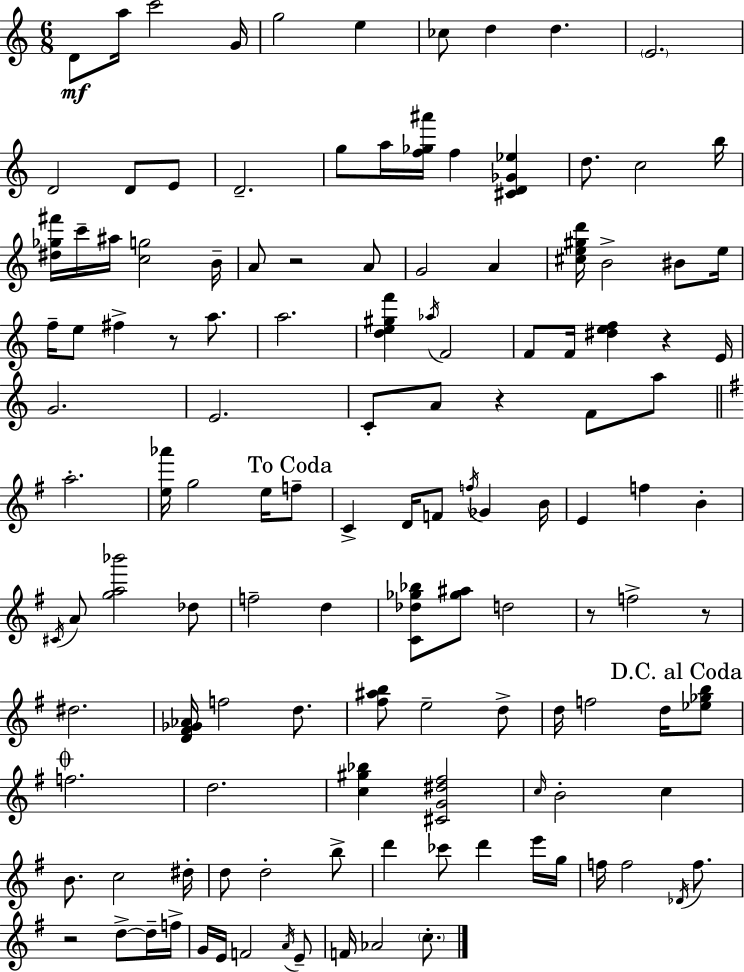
{
  \clef treble
  \numericTimeSignature
  \time 6/8
  \key a \minor
  d'8\mf a''16 c'''2 g'16 | g''2 e''4 | ces''8 d''4 d''4. | \parenthesize e'2. | \break d'2 d'8 e'8 | d'2.-- | g''8 a''16 <f'' ges'' ais'''>16 f''4 <cis' d' ges' ees''>4 | d''8. c''2 b''16 | \break <dis'' ges'' fis'''>16 c'''16-- ais''16 <c'' g''>2 b'16-- | a'8 r2 a'8 | g'2 a'4 | <cis'' e'' gis'' d'''>16 b'2-> bis'8 e''16 | \break f''16-- e''8 fis''4-> r8 a''8. | a''2. | <d'' e'' gis'' f'''>4 \acciaccatura { aes''16 } f'2 | f'8 f'16 <dis'' e'' f''>4 r4 e'16 | \break g'2. | e'2. | c'8-. a'8 r4 f'8 a''8 | \bar "||" \break \key g \major a''2.-. | <e'' aes'''>16 g''2 e''16 f''8-- | \once \override Score.RehearsalMark.break-visibility = #begin-of-line-invisible \once \override Score.RehearsalMark.self-alignment-X = #RIGHT \mark "To Coda" c'4-> d'16 f'8 \acciaccatura { f''16 } ges'4 b'16 | e'4 f''4 b'4-. | \break \acciaccatura { cis'16 } a'8 <g'' a'' bes'''>2 des''8 | f''2-- d''4 | <c' des'' ges'' bes''>8 <ges'' ais''>8 d''2 | r8 f''2-> r8 | \break dis''2. | <d' fis' ges' aes'>16 f''2 d''8. | <fis'' ais'' b''>8 e''2-- d''8-> | d''16 f''2 d''16 <ees'' ges'' b''>8 | \break \once \override Score.RehearsalMark.break-visibility = #begin-of-line-invisible \once \override Score.RehearsalMark.self-alignment-X = #RIGHT \mark "D.C. al Coda" <>^\markup { \musicglyph "scripts.coda" } f''2. | d''2. | <c'' gis'' bes''>4 <cis' g' dis'' fis''>2 | \grace { c''16 } b'2-. c''4 | \break b'8. c''2 dis''16-. | d''8 d''2-. b''8-> | d'''4 ces'''8 d'''4 e'''16 g''16 | f''16 f''2 \acciaccatura { des'16 } f''8. | \break r2 d''8->~ d''16-- f''16-> | g'16 e'16 f'2 \acciaccatura { a'16 } e'8-- | f'16 aes'2 \parenthesize c''8.-. | \bar "|."
}